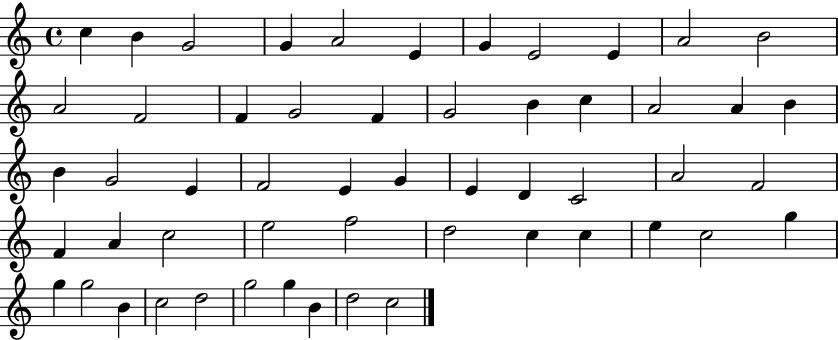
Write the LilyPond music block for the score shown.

{
  \clef treble
  \time 4/4
  \defaultTimeSignature
  \key c \major
  c''4 b'4 g'2 | g'4 a'2 e'4 | g'4 e'2 e'4 | a'2 b'2 | \break a'2 f'2 | f'4 g'2 f'4 | g'2 b'4 c''4 | a'2 a'4 b'4 | \break b'4 g'2 e'4 | f'2 e'4 g'4 | e'4 d'4 c'2 | a'2 f'2 | \break f'4 a'4 c''2 | e''2 f''2 | d''2 c''4 c''4 | e''4 c''2 g''4 | \break g''4 g''2 b'4 | c''2 d''2 | g''2 g''4 b'4 | d''2 c''2 | \break \bar "|."
}